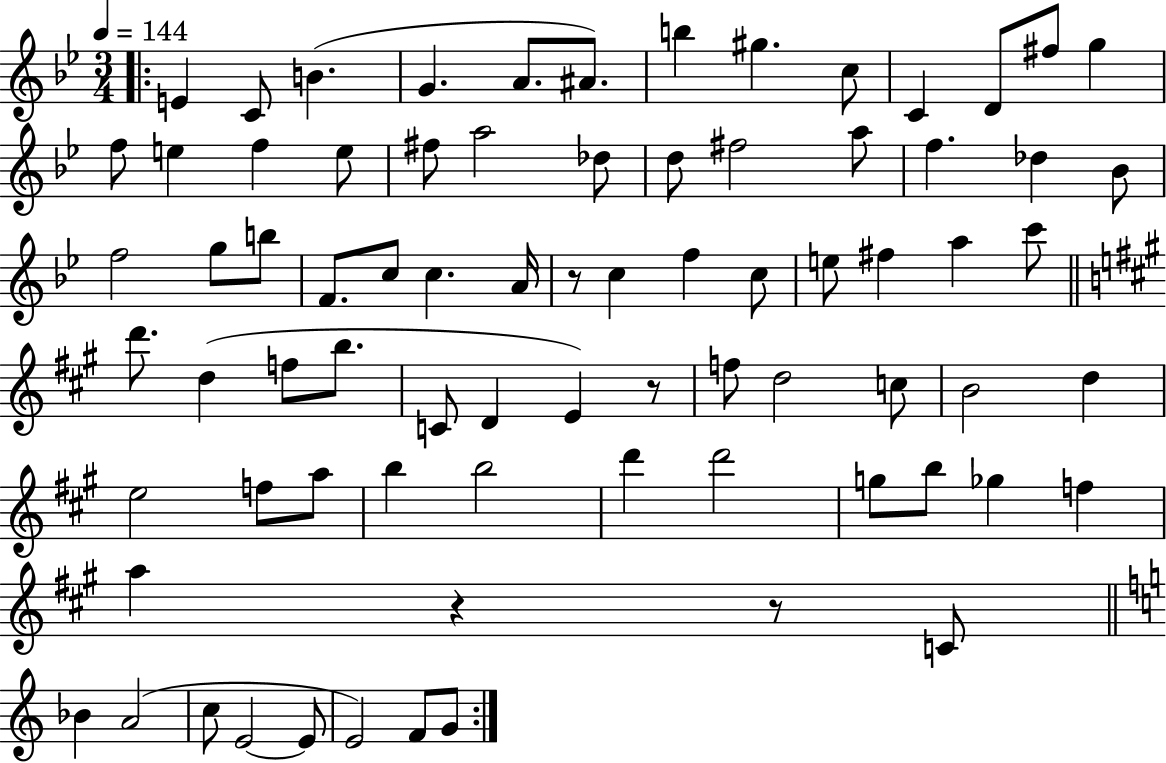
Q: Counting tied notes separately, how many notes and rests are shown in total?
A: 77